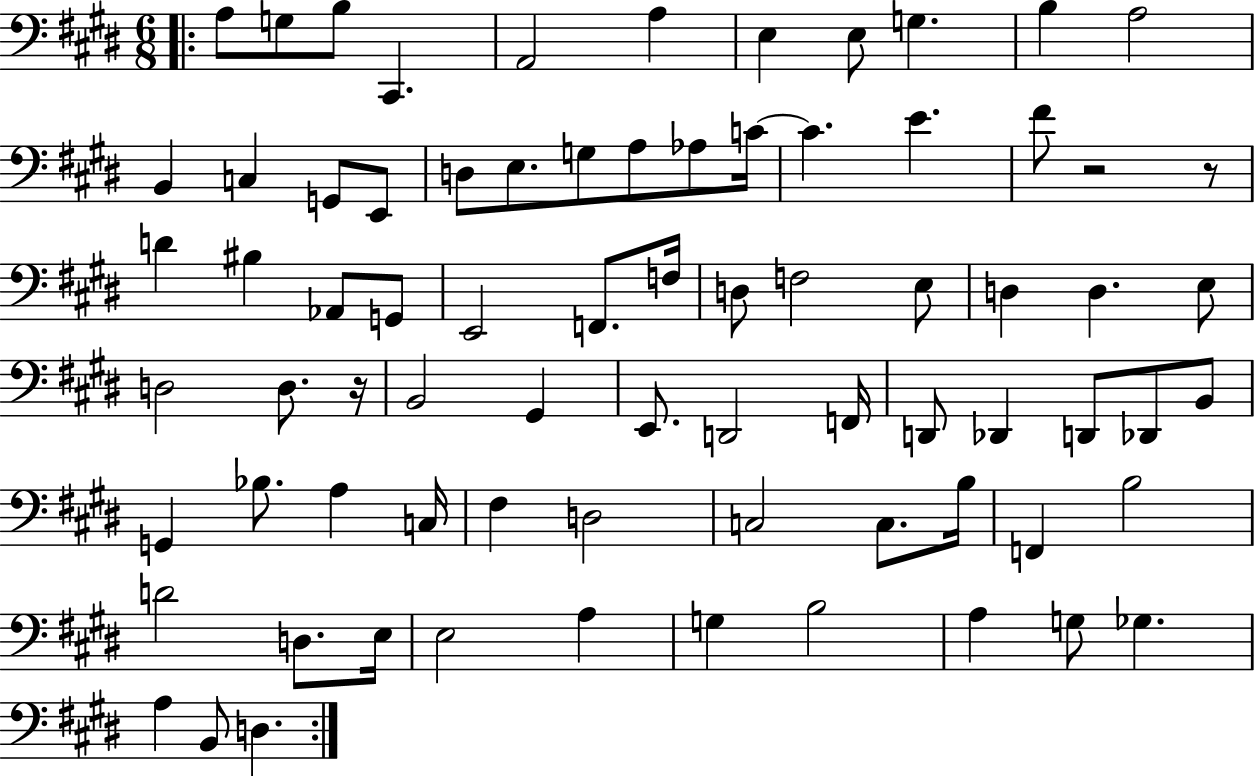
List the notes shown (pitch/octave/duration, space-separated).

A3/e G3/e B3/e C#2/q. A2/h A3/q E3/q E3/e G3/q. B3/q A3/h B2/q C3/q G2/e E2/e D3/e E3/e. G3/e A3/e Ab3/e C4/s C4/q. E4/q. F#4/e R/h R/e D4/q B#3/q Ab2/e G2/e E2/h F2/e. F3/s D3/e F3/h E3/e D3/q D3/q. E3/e D3/h D3/e. R/s B2/h G#2/q E2/e. D2/h F2/s D2/e Db2/q D2/e Db2/e B2/e G2/q Bb3/e. A3/q C3/s F#3/q D3/h C3/h C3/e. B3/s F2/q B3/h D4/h D3/e. E3/s E3/h A3/q G3/q B3/h A3/q G3/e Gb3/q. A3/q B2/e D3/q.